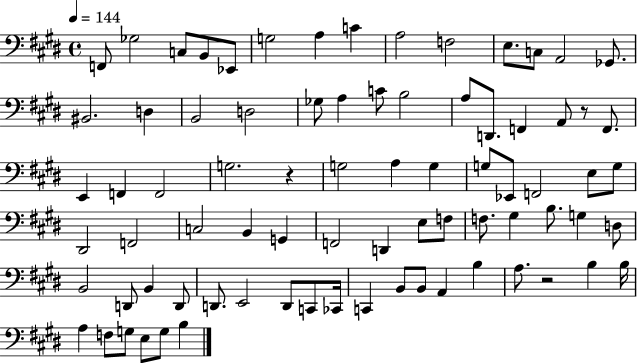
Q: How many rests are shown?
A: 3